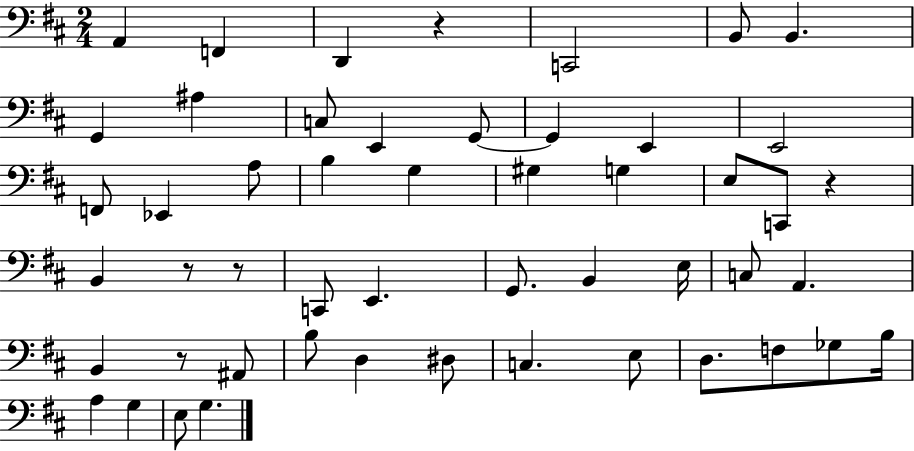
A2/q F2/q D2/q R/q C2/h B2/e B2/q. G2/q A#3/q C3/e E2/q G2/e G2/q E2/q E2/h F2/e Eb2/q A3/e B3/q G3/q G#3/q G3/q E3/e C2/e R/q B2/q R/e R/e C2/e E2/q. G2/e. B2/q E3/s C3/e A2/q. B2/q R/e A#2/e B3/e D3/q D#3/e C3/q. E3/e D3/e. F3/e Gb3/e B3/s A3/q G3/q E3/e G3/q.